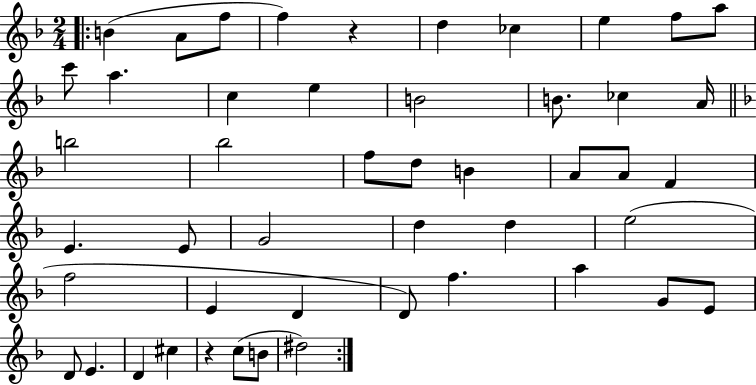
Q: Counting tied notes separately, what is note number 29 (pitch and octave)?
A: D5